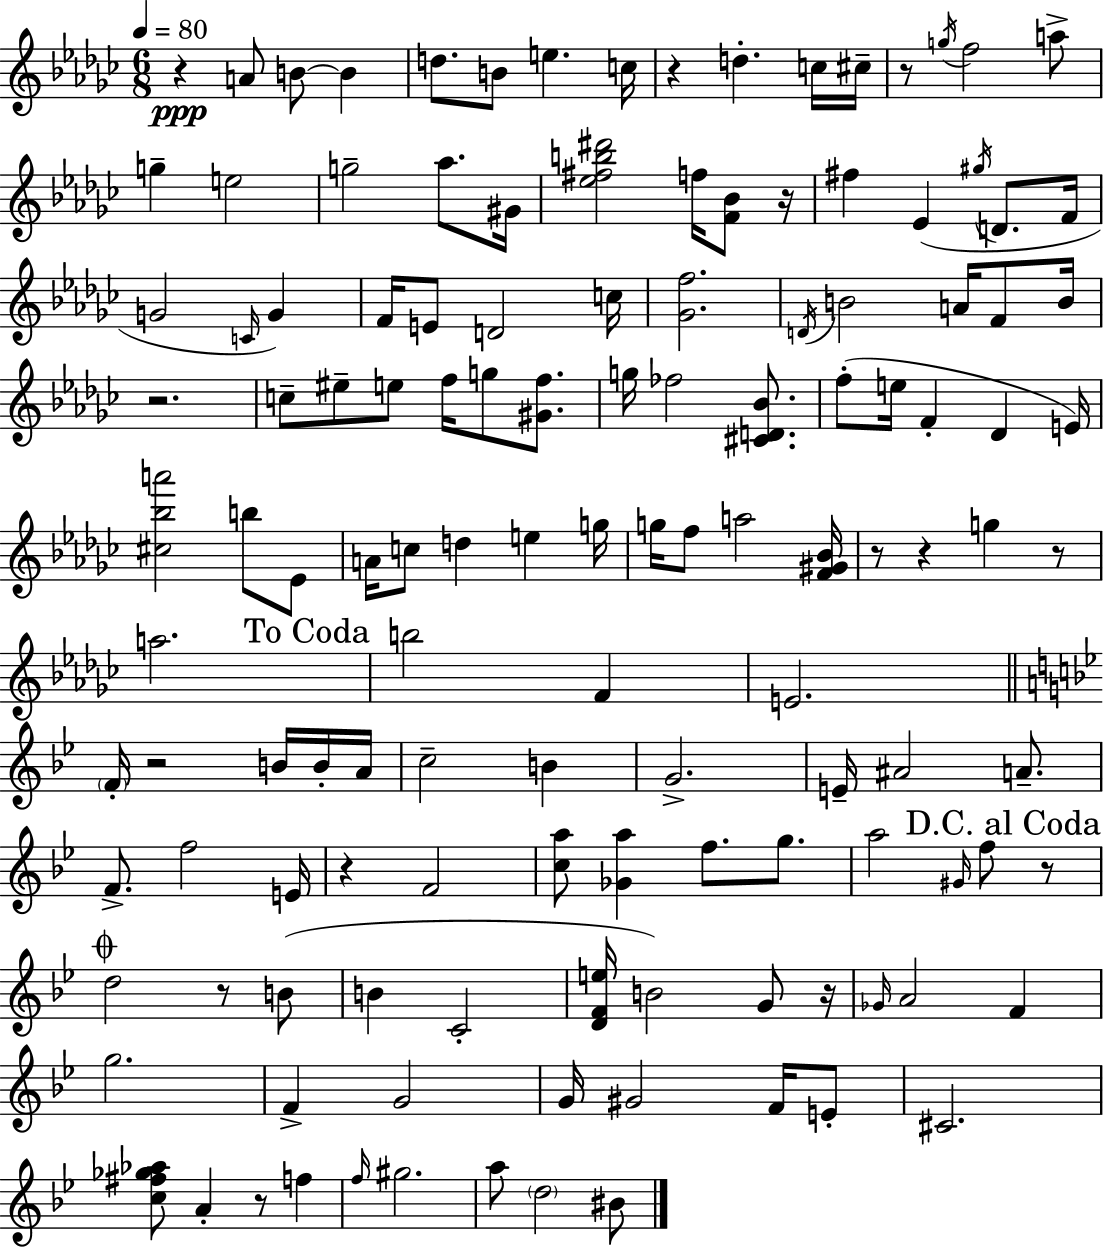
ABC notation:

X:1
T:
M:6/8
L:1/8
Q:1/4=80
K:Ebm
!ppp!z2 =A =B- =B2 | =d3/2 =B =e3 =c/2 | z2 .=d3 =c/2 !tenuto!^c/2 | z {/=g/2} f4 !accent!=a |
!tenuto!=g2 =e4 | !tenuto!=g4 a3/2 ^G/2 | [e^f=b^d']4 =f/2 [=F_B] z/2 | ^f2 (E2 {/^g/2} =D3/2 =F/2 |
=G4 {=C/2} =G2) | F/2 =E =D4 =c/2 | [Gf]6 | {/=D/2} =B4 =A/2 F =B/2 |
z6 | !tenuto!=c !tenuto!^e =e f/2 =g [^Gf]3/2 | =g/2 _f4 [^C=DB]3/2 | (.f =e/2 .F2 D2 =E/2) |
[^cb=a']4 =b E | =A/2 =c =d2 =e2 =g/2 | =g/2 f =a4 [F^GB]/2 | z z2 =g2 z |
=a6 "^To Coda"| =b4 F2 | =E6 ||
K:Bb
.F/2 z4 =B/2 .=B/2 A/2 | !tenuto!c4 =B2 | !accent!G6 | !tenuto!=E/2 ^A4 !tenuto!=A3/2 |
!accent!F3/2 f4 =E/2 | z2 F4 | [ca] [_Ga]2 f3/2 =g3/2 | a4 {^G/2} f z "^D.C. al Coda"|
!coda!d4 z (=B | =B2 .C4 | [DF=e]/2 =B4) G z/2 | {_G/2} A4 F2 |
g6 | !accent!F2 G4 | G/2 ^G4 F/2 .=E | ^C6 |
[c^f_g_a] .=A2 z =f2 | {f/2} ^g6 | a d4 ^B |]